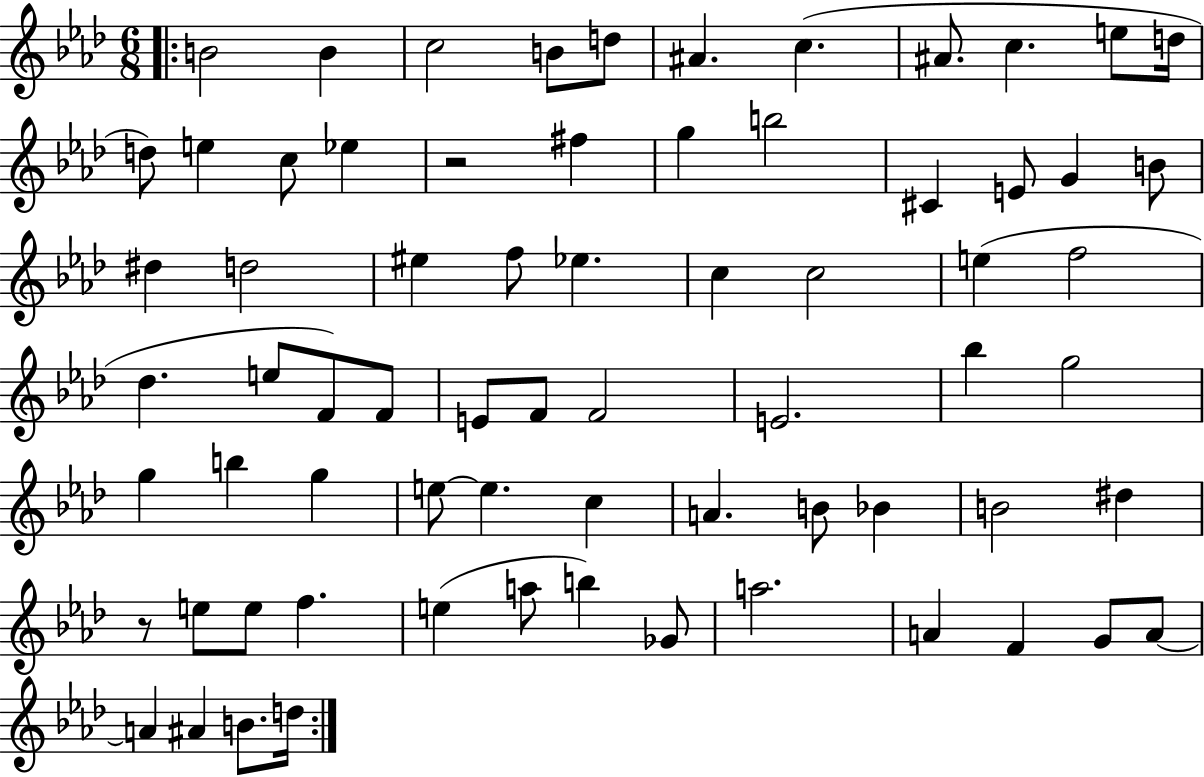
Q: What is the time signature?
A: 6/8